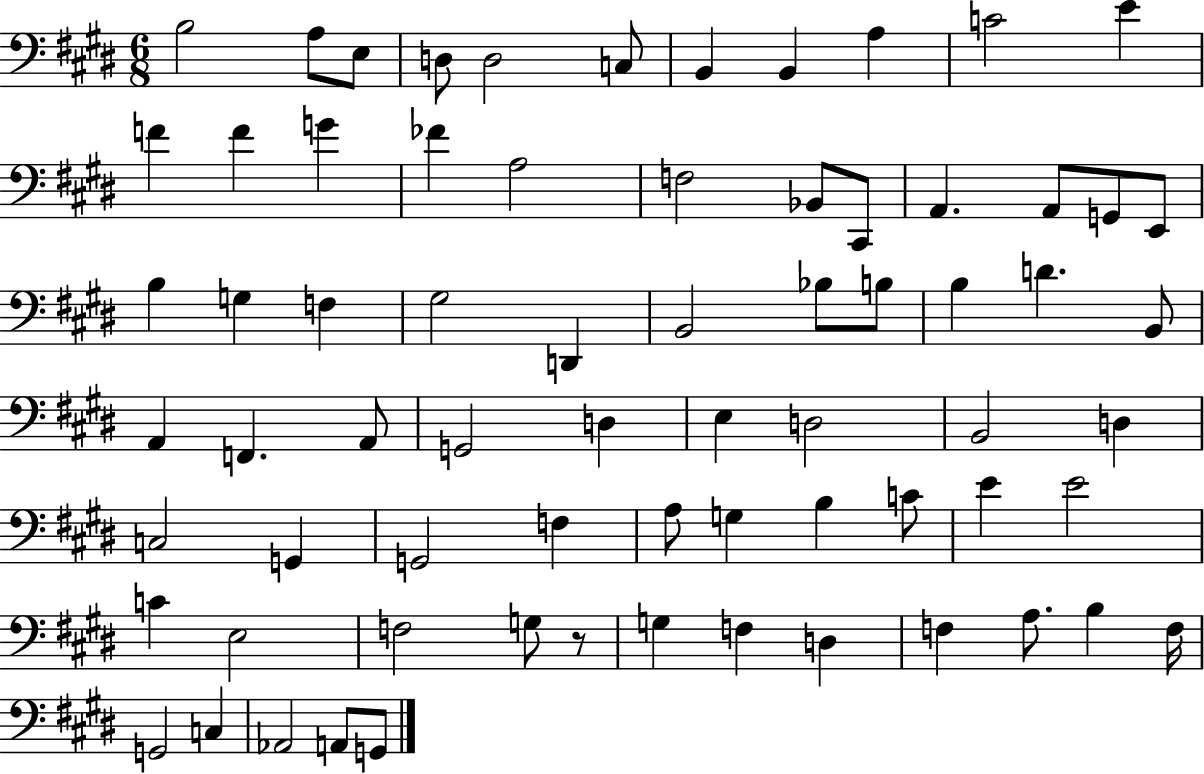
{
  \clef bass
  \numericTimeSignature
  \time 6/8
  \key e \major
  b2 a8 e8 | d8 d2 c8 | b,4 b,4 a4 | c'2 e'4 | \break f'4 f'4 g'4 | fes'4 a2 | f2 bes,8 cis,8 | a,4. a,8 g,8 e,8 | \break b4 g4 f4 | gis2 d,4 | b,2 bes8 b8 | b4 d'4. b,8 | \break a,4 f,4. a,8 | g,2 d4 | e4 d2 | b,2 d4 | \break c2 g,4 | g,2 f4 | a8 g4 b4 c'8 | e'4 e'2 | \break c'4 e2 | f2 g8 r8 | g4 f4 d4 | f4 a8. b4 f16 | \break g,2 c4 | aes,2 a,8 g,8 | \bar "|."
}